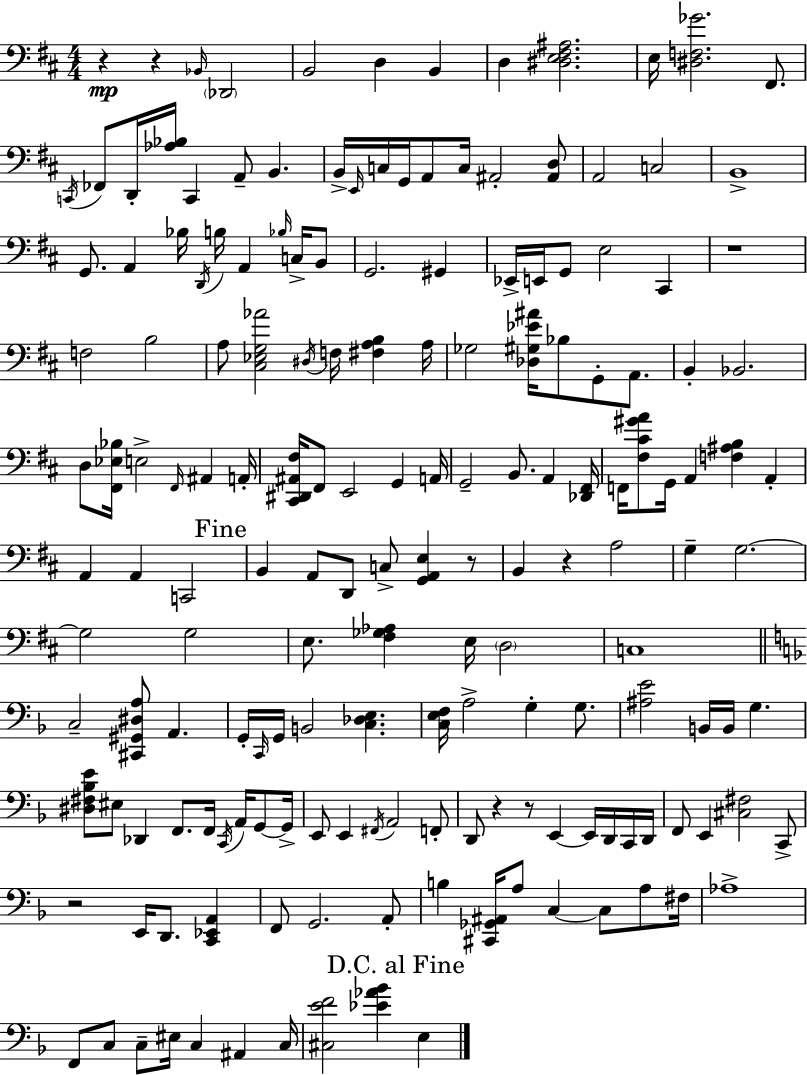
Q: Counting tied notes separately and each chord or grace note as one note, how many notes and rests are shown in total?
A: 171